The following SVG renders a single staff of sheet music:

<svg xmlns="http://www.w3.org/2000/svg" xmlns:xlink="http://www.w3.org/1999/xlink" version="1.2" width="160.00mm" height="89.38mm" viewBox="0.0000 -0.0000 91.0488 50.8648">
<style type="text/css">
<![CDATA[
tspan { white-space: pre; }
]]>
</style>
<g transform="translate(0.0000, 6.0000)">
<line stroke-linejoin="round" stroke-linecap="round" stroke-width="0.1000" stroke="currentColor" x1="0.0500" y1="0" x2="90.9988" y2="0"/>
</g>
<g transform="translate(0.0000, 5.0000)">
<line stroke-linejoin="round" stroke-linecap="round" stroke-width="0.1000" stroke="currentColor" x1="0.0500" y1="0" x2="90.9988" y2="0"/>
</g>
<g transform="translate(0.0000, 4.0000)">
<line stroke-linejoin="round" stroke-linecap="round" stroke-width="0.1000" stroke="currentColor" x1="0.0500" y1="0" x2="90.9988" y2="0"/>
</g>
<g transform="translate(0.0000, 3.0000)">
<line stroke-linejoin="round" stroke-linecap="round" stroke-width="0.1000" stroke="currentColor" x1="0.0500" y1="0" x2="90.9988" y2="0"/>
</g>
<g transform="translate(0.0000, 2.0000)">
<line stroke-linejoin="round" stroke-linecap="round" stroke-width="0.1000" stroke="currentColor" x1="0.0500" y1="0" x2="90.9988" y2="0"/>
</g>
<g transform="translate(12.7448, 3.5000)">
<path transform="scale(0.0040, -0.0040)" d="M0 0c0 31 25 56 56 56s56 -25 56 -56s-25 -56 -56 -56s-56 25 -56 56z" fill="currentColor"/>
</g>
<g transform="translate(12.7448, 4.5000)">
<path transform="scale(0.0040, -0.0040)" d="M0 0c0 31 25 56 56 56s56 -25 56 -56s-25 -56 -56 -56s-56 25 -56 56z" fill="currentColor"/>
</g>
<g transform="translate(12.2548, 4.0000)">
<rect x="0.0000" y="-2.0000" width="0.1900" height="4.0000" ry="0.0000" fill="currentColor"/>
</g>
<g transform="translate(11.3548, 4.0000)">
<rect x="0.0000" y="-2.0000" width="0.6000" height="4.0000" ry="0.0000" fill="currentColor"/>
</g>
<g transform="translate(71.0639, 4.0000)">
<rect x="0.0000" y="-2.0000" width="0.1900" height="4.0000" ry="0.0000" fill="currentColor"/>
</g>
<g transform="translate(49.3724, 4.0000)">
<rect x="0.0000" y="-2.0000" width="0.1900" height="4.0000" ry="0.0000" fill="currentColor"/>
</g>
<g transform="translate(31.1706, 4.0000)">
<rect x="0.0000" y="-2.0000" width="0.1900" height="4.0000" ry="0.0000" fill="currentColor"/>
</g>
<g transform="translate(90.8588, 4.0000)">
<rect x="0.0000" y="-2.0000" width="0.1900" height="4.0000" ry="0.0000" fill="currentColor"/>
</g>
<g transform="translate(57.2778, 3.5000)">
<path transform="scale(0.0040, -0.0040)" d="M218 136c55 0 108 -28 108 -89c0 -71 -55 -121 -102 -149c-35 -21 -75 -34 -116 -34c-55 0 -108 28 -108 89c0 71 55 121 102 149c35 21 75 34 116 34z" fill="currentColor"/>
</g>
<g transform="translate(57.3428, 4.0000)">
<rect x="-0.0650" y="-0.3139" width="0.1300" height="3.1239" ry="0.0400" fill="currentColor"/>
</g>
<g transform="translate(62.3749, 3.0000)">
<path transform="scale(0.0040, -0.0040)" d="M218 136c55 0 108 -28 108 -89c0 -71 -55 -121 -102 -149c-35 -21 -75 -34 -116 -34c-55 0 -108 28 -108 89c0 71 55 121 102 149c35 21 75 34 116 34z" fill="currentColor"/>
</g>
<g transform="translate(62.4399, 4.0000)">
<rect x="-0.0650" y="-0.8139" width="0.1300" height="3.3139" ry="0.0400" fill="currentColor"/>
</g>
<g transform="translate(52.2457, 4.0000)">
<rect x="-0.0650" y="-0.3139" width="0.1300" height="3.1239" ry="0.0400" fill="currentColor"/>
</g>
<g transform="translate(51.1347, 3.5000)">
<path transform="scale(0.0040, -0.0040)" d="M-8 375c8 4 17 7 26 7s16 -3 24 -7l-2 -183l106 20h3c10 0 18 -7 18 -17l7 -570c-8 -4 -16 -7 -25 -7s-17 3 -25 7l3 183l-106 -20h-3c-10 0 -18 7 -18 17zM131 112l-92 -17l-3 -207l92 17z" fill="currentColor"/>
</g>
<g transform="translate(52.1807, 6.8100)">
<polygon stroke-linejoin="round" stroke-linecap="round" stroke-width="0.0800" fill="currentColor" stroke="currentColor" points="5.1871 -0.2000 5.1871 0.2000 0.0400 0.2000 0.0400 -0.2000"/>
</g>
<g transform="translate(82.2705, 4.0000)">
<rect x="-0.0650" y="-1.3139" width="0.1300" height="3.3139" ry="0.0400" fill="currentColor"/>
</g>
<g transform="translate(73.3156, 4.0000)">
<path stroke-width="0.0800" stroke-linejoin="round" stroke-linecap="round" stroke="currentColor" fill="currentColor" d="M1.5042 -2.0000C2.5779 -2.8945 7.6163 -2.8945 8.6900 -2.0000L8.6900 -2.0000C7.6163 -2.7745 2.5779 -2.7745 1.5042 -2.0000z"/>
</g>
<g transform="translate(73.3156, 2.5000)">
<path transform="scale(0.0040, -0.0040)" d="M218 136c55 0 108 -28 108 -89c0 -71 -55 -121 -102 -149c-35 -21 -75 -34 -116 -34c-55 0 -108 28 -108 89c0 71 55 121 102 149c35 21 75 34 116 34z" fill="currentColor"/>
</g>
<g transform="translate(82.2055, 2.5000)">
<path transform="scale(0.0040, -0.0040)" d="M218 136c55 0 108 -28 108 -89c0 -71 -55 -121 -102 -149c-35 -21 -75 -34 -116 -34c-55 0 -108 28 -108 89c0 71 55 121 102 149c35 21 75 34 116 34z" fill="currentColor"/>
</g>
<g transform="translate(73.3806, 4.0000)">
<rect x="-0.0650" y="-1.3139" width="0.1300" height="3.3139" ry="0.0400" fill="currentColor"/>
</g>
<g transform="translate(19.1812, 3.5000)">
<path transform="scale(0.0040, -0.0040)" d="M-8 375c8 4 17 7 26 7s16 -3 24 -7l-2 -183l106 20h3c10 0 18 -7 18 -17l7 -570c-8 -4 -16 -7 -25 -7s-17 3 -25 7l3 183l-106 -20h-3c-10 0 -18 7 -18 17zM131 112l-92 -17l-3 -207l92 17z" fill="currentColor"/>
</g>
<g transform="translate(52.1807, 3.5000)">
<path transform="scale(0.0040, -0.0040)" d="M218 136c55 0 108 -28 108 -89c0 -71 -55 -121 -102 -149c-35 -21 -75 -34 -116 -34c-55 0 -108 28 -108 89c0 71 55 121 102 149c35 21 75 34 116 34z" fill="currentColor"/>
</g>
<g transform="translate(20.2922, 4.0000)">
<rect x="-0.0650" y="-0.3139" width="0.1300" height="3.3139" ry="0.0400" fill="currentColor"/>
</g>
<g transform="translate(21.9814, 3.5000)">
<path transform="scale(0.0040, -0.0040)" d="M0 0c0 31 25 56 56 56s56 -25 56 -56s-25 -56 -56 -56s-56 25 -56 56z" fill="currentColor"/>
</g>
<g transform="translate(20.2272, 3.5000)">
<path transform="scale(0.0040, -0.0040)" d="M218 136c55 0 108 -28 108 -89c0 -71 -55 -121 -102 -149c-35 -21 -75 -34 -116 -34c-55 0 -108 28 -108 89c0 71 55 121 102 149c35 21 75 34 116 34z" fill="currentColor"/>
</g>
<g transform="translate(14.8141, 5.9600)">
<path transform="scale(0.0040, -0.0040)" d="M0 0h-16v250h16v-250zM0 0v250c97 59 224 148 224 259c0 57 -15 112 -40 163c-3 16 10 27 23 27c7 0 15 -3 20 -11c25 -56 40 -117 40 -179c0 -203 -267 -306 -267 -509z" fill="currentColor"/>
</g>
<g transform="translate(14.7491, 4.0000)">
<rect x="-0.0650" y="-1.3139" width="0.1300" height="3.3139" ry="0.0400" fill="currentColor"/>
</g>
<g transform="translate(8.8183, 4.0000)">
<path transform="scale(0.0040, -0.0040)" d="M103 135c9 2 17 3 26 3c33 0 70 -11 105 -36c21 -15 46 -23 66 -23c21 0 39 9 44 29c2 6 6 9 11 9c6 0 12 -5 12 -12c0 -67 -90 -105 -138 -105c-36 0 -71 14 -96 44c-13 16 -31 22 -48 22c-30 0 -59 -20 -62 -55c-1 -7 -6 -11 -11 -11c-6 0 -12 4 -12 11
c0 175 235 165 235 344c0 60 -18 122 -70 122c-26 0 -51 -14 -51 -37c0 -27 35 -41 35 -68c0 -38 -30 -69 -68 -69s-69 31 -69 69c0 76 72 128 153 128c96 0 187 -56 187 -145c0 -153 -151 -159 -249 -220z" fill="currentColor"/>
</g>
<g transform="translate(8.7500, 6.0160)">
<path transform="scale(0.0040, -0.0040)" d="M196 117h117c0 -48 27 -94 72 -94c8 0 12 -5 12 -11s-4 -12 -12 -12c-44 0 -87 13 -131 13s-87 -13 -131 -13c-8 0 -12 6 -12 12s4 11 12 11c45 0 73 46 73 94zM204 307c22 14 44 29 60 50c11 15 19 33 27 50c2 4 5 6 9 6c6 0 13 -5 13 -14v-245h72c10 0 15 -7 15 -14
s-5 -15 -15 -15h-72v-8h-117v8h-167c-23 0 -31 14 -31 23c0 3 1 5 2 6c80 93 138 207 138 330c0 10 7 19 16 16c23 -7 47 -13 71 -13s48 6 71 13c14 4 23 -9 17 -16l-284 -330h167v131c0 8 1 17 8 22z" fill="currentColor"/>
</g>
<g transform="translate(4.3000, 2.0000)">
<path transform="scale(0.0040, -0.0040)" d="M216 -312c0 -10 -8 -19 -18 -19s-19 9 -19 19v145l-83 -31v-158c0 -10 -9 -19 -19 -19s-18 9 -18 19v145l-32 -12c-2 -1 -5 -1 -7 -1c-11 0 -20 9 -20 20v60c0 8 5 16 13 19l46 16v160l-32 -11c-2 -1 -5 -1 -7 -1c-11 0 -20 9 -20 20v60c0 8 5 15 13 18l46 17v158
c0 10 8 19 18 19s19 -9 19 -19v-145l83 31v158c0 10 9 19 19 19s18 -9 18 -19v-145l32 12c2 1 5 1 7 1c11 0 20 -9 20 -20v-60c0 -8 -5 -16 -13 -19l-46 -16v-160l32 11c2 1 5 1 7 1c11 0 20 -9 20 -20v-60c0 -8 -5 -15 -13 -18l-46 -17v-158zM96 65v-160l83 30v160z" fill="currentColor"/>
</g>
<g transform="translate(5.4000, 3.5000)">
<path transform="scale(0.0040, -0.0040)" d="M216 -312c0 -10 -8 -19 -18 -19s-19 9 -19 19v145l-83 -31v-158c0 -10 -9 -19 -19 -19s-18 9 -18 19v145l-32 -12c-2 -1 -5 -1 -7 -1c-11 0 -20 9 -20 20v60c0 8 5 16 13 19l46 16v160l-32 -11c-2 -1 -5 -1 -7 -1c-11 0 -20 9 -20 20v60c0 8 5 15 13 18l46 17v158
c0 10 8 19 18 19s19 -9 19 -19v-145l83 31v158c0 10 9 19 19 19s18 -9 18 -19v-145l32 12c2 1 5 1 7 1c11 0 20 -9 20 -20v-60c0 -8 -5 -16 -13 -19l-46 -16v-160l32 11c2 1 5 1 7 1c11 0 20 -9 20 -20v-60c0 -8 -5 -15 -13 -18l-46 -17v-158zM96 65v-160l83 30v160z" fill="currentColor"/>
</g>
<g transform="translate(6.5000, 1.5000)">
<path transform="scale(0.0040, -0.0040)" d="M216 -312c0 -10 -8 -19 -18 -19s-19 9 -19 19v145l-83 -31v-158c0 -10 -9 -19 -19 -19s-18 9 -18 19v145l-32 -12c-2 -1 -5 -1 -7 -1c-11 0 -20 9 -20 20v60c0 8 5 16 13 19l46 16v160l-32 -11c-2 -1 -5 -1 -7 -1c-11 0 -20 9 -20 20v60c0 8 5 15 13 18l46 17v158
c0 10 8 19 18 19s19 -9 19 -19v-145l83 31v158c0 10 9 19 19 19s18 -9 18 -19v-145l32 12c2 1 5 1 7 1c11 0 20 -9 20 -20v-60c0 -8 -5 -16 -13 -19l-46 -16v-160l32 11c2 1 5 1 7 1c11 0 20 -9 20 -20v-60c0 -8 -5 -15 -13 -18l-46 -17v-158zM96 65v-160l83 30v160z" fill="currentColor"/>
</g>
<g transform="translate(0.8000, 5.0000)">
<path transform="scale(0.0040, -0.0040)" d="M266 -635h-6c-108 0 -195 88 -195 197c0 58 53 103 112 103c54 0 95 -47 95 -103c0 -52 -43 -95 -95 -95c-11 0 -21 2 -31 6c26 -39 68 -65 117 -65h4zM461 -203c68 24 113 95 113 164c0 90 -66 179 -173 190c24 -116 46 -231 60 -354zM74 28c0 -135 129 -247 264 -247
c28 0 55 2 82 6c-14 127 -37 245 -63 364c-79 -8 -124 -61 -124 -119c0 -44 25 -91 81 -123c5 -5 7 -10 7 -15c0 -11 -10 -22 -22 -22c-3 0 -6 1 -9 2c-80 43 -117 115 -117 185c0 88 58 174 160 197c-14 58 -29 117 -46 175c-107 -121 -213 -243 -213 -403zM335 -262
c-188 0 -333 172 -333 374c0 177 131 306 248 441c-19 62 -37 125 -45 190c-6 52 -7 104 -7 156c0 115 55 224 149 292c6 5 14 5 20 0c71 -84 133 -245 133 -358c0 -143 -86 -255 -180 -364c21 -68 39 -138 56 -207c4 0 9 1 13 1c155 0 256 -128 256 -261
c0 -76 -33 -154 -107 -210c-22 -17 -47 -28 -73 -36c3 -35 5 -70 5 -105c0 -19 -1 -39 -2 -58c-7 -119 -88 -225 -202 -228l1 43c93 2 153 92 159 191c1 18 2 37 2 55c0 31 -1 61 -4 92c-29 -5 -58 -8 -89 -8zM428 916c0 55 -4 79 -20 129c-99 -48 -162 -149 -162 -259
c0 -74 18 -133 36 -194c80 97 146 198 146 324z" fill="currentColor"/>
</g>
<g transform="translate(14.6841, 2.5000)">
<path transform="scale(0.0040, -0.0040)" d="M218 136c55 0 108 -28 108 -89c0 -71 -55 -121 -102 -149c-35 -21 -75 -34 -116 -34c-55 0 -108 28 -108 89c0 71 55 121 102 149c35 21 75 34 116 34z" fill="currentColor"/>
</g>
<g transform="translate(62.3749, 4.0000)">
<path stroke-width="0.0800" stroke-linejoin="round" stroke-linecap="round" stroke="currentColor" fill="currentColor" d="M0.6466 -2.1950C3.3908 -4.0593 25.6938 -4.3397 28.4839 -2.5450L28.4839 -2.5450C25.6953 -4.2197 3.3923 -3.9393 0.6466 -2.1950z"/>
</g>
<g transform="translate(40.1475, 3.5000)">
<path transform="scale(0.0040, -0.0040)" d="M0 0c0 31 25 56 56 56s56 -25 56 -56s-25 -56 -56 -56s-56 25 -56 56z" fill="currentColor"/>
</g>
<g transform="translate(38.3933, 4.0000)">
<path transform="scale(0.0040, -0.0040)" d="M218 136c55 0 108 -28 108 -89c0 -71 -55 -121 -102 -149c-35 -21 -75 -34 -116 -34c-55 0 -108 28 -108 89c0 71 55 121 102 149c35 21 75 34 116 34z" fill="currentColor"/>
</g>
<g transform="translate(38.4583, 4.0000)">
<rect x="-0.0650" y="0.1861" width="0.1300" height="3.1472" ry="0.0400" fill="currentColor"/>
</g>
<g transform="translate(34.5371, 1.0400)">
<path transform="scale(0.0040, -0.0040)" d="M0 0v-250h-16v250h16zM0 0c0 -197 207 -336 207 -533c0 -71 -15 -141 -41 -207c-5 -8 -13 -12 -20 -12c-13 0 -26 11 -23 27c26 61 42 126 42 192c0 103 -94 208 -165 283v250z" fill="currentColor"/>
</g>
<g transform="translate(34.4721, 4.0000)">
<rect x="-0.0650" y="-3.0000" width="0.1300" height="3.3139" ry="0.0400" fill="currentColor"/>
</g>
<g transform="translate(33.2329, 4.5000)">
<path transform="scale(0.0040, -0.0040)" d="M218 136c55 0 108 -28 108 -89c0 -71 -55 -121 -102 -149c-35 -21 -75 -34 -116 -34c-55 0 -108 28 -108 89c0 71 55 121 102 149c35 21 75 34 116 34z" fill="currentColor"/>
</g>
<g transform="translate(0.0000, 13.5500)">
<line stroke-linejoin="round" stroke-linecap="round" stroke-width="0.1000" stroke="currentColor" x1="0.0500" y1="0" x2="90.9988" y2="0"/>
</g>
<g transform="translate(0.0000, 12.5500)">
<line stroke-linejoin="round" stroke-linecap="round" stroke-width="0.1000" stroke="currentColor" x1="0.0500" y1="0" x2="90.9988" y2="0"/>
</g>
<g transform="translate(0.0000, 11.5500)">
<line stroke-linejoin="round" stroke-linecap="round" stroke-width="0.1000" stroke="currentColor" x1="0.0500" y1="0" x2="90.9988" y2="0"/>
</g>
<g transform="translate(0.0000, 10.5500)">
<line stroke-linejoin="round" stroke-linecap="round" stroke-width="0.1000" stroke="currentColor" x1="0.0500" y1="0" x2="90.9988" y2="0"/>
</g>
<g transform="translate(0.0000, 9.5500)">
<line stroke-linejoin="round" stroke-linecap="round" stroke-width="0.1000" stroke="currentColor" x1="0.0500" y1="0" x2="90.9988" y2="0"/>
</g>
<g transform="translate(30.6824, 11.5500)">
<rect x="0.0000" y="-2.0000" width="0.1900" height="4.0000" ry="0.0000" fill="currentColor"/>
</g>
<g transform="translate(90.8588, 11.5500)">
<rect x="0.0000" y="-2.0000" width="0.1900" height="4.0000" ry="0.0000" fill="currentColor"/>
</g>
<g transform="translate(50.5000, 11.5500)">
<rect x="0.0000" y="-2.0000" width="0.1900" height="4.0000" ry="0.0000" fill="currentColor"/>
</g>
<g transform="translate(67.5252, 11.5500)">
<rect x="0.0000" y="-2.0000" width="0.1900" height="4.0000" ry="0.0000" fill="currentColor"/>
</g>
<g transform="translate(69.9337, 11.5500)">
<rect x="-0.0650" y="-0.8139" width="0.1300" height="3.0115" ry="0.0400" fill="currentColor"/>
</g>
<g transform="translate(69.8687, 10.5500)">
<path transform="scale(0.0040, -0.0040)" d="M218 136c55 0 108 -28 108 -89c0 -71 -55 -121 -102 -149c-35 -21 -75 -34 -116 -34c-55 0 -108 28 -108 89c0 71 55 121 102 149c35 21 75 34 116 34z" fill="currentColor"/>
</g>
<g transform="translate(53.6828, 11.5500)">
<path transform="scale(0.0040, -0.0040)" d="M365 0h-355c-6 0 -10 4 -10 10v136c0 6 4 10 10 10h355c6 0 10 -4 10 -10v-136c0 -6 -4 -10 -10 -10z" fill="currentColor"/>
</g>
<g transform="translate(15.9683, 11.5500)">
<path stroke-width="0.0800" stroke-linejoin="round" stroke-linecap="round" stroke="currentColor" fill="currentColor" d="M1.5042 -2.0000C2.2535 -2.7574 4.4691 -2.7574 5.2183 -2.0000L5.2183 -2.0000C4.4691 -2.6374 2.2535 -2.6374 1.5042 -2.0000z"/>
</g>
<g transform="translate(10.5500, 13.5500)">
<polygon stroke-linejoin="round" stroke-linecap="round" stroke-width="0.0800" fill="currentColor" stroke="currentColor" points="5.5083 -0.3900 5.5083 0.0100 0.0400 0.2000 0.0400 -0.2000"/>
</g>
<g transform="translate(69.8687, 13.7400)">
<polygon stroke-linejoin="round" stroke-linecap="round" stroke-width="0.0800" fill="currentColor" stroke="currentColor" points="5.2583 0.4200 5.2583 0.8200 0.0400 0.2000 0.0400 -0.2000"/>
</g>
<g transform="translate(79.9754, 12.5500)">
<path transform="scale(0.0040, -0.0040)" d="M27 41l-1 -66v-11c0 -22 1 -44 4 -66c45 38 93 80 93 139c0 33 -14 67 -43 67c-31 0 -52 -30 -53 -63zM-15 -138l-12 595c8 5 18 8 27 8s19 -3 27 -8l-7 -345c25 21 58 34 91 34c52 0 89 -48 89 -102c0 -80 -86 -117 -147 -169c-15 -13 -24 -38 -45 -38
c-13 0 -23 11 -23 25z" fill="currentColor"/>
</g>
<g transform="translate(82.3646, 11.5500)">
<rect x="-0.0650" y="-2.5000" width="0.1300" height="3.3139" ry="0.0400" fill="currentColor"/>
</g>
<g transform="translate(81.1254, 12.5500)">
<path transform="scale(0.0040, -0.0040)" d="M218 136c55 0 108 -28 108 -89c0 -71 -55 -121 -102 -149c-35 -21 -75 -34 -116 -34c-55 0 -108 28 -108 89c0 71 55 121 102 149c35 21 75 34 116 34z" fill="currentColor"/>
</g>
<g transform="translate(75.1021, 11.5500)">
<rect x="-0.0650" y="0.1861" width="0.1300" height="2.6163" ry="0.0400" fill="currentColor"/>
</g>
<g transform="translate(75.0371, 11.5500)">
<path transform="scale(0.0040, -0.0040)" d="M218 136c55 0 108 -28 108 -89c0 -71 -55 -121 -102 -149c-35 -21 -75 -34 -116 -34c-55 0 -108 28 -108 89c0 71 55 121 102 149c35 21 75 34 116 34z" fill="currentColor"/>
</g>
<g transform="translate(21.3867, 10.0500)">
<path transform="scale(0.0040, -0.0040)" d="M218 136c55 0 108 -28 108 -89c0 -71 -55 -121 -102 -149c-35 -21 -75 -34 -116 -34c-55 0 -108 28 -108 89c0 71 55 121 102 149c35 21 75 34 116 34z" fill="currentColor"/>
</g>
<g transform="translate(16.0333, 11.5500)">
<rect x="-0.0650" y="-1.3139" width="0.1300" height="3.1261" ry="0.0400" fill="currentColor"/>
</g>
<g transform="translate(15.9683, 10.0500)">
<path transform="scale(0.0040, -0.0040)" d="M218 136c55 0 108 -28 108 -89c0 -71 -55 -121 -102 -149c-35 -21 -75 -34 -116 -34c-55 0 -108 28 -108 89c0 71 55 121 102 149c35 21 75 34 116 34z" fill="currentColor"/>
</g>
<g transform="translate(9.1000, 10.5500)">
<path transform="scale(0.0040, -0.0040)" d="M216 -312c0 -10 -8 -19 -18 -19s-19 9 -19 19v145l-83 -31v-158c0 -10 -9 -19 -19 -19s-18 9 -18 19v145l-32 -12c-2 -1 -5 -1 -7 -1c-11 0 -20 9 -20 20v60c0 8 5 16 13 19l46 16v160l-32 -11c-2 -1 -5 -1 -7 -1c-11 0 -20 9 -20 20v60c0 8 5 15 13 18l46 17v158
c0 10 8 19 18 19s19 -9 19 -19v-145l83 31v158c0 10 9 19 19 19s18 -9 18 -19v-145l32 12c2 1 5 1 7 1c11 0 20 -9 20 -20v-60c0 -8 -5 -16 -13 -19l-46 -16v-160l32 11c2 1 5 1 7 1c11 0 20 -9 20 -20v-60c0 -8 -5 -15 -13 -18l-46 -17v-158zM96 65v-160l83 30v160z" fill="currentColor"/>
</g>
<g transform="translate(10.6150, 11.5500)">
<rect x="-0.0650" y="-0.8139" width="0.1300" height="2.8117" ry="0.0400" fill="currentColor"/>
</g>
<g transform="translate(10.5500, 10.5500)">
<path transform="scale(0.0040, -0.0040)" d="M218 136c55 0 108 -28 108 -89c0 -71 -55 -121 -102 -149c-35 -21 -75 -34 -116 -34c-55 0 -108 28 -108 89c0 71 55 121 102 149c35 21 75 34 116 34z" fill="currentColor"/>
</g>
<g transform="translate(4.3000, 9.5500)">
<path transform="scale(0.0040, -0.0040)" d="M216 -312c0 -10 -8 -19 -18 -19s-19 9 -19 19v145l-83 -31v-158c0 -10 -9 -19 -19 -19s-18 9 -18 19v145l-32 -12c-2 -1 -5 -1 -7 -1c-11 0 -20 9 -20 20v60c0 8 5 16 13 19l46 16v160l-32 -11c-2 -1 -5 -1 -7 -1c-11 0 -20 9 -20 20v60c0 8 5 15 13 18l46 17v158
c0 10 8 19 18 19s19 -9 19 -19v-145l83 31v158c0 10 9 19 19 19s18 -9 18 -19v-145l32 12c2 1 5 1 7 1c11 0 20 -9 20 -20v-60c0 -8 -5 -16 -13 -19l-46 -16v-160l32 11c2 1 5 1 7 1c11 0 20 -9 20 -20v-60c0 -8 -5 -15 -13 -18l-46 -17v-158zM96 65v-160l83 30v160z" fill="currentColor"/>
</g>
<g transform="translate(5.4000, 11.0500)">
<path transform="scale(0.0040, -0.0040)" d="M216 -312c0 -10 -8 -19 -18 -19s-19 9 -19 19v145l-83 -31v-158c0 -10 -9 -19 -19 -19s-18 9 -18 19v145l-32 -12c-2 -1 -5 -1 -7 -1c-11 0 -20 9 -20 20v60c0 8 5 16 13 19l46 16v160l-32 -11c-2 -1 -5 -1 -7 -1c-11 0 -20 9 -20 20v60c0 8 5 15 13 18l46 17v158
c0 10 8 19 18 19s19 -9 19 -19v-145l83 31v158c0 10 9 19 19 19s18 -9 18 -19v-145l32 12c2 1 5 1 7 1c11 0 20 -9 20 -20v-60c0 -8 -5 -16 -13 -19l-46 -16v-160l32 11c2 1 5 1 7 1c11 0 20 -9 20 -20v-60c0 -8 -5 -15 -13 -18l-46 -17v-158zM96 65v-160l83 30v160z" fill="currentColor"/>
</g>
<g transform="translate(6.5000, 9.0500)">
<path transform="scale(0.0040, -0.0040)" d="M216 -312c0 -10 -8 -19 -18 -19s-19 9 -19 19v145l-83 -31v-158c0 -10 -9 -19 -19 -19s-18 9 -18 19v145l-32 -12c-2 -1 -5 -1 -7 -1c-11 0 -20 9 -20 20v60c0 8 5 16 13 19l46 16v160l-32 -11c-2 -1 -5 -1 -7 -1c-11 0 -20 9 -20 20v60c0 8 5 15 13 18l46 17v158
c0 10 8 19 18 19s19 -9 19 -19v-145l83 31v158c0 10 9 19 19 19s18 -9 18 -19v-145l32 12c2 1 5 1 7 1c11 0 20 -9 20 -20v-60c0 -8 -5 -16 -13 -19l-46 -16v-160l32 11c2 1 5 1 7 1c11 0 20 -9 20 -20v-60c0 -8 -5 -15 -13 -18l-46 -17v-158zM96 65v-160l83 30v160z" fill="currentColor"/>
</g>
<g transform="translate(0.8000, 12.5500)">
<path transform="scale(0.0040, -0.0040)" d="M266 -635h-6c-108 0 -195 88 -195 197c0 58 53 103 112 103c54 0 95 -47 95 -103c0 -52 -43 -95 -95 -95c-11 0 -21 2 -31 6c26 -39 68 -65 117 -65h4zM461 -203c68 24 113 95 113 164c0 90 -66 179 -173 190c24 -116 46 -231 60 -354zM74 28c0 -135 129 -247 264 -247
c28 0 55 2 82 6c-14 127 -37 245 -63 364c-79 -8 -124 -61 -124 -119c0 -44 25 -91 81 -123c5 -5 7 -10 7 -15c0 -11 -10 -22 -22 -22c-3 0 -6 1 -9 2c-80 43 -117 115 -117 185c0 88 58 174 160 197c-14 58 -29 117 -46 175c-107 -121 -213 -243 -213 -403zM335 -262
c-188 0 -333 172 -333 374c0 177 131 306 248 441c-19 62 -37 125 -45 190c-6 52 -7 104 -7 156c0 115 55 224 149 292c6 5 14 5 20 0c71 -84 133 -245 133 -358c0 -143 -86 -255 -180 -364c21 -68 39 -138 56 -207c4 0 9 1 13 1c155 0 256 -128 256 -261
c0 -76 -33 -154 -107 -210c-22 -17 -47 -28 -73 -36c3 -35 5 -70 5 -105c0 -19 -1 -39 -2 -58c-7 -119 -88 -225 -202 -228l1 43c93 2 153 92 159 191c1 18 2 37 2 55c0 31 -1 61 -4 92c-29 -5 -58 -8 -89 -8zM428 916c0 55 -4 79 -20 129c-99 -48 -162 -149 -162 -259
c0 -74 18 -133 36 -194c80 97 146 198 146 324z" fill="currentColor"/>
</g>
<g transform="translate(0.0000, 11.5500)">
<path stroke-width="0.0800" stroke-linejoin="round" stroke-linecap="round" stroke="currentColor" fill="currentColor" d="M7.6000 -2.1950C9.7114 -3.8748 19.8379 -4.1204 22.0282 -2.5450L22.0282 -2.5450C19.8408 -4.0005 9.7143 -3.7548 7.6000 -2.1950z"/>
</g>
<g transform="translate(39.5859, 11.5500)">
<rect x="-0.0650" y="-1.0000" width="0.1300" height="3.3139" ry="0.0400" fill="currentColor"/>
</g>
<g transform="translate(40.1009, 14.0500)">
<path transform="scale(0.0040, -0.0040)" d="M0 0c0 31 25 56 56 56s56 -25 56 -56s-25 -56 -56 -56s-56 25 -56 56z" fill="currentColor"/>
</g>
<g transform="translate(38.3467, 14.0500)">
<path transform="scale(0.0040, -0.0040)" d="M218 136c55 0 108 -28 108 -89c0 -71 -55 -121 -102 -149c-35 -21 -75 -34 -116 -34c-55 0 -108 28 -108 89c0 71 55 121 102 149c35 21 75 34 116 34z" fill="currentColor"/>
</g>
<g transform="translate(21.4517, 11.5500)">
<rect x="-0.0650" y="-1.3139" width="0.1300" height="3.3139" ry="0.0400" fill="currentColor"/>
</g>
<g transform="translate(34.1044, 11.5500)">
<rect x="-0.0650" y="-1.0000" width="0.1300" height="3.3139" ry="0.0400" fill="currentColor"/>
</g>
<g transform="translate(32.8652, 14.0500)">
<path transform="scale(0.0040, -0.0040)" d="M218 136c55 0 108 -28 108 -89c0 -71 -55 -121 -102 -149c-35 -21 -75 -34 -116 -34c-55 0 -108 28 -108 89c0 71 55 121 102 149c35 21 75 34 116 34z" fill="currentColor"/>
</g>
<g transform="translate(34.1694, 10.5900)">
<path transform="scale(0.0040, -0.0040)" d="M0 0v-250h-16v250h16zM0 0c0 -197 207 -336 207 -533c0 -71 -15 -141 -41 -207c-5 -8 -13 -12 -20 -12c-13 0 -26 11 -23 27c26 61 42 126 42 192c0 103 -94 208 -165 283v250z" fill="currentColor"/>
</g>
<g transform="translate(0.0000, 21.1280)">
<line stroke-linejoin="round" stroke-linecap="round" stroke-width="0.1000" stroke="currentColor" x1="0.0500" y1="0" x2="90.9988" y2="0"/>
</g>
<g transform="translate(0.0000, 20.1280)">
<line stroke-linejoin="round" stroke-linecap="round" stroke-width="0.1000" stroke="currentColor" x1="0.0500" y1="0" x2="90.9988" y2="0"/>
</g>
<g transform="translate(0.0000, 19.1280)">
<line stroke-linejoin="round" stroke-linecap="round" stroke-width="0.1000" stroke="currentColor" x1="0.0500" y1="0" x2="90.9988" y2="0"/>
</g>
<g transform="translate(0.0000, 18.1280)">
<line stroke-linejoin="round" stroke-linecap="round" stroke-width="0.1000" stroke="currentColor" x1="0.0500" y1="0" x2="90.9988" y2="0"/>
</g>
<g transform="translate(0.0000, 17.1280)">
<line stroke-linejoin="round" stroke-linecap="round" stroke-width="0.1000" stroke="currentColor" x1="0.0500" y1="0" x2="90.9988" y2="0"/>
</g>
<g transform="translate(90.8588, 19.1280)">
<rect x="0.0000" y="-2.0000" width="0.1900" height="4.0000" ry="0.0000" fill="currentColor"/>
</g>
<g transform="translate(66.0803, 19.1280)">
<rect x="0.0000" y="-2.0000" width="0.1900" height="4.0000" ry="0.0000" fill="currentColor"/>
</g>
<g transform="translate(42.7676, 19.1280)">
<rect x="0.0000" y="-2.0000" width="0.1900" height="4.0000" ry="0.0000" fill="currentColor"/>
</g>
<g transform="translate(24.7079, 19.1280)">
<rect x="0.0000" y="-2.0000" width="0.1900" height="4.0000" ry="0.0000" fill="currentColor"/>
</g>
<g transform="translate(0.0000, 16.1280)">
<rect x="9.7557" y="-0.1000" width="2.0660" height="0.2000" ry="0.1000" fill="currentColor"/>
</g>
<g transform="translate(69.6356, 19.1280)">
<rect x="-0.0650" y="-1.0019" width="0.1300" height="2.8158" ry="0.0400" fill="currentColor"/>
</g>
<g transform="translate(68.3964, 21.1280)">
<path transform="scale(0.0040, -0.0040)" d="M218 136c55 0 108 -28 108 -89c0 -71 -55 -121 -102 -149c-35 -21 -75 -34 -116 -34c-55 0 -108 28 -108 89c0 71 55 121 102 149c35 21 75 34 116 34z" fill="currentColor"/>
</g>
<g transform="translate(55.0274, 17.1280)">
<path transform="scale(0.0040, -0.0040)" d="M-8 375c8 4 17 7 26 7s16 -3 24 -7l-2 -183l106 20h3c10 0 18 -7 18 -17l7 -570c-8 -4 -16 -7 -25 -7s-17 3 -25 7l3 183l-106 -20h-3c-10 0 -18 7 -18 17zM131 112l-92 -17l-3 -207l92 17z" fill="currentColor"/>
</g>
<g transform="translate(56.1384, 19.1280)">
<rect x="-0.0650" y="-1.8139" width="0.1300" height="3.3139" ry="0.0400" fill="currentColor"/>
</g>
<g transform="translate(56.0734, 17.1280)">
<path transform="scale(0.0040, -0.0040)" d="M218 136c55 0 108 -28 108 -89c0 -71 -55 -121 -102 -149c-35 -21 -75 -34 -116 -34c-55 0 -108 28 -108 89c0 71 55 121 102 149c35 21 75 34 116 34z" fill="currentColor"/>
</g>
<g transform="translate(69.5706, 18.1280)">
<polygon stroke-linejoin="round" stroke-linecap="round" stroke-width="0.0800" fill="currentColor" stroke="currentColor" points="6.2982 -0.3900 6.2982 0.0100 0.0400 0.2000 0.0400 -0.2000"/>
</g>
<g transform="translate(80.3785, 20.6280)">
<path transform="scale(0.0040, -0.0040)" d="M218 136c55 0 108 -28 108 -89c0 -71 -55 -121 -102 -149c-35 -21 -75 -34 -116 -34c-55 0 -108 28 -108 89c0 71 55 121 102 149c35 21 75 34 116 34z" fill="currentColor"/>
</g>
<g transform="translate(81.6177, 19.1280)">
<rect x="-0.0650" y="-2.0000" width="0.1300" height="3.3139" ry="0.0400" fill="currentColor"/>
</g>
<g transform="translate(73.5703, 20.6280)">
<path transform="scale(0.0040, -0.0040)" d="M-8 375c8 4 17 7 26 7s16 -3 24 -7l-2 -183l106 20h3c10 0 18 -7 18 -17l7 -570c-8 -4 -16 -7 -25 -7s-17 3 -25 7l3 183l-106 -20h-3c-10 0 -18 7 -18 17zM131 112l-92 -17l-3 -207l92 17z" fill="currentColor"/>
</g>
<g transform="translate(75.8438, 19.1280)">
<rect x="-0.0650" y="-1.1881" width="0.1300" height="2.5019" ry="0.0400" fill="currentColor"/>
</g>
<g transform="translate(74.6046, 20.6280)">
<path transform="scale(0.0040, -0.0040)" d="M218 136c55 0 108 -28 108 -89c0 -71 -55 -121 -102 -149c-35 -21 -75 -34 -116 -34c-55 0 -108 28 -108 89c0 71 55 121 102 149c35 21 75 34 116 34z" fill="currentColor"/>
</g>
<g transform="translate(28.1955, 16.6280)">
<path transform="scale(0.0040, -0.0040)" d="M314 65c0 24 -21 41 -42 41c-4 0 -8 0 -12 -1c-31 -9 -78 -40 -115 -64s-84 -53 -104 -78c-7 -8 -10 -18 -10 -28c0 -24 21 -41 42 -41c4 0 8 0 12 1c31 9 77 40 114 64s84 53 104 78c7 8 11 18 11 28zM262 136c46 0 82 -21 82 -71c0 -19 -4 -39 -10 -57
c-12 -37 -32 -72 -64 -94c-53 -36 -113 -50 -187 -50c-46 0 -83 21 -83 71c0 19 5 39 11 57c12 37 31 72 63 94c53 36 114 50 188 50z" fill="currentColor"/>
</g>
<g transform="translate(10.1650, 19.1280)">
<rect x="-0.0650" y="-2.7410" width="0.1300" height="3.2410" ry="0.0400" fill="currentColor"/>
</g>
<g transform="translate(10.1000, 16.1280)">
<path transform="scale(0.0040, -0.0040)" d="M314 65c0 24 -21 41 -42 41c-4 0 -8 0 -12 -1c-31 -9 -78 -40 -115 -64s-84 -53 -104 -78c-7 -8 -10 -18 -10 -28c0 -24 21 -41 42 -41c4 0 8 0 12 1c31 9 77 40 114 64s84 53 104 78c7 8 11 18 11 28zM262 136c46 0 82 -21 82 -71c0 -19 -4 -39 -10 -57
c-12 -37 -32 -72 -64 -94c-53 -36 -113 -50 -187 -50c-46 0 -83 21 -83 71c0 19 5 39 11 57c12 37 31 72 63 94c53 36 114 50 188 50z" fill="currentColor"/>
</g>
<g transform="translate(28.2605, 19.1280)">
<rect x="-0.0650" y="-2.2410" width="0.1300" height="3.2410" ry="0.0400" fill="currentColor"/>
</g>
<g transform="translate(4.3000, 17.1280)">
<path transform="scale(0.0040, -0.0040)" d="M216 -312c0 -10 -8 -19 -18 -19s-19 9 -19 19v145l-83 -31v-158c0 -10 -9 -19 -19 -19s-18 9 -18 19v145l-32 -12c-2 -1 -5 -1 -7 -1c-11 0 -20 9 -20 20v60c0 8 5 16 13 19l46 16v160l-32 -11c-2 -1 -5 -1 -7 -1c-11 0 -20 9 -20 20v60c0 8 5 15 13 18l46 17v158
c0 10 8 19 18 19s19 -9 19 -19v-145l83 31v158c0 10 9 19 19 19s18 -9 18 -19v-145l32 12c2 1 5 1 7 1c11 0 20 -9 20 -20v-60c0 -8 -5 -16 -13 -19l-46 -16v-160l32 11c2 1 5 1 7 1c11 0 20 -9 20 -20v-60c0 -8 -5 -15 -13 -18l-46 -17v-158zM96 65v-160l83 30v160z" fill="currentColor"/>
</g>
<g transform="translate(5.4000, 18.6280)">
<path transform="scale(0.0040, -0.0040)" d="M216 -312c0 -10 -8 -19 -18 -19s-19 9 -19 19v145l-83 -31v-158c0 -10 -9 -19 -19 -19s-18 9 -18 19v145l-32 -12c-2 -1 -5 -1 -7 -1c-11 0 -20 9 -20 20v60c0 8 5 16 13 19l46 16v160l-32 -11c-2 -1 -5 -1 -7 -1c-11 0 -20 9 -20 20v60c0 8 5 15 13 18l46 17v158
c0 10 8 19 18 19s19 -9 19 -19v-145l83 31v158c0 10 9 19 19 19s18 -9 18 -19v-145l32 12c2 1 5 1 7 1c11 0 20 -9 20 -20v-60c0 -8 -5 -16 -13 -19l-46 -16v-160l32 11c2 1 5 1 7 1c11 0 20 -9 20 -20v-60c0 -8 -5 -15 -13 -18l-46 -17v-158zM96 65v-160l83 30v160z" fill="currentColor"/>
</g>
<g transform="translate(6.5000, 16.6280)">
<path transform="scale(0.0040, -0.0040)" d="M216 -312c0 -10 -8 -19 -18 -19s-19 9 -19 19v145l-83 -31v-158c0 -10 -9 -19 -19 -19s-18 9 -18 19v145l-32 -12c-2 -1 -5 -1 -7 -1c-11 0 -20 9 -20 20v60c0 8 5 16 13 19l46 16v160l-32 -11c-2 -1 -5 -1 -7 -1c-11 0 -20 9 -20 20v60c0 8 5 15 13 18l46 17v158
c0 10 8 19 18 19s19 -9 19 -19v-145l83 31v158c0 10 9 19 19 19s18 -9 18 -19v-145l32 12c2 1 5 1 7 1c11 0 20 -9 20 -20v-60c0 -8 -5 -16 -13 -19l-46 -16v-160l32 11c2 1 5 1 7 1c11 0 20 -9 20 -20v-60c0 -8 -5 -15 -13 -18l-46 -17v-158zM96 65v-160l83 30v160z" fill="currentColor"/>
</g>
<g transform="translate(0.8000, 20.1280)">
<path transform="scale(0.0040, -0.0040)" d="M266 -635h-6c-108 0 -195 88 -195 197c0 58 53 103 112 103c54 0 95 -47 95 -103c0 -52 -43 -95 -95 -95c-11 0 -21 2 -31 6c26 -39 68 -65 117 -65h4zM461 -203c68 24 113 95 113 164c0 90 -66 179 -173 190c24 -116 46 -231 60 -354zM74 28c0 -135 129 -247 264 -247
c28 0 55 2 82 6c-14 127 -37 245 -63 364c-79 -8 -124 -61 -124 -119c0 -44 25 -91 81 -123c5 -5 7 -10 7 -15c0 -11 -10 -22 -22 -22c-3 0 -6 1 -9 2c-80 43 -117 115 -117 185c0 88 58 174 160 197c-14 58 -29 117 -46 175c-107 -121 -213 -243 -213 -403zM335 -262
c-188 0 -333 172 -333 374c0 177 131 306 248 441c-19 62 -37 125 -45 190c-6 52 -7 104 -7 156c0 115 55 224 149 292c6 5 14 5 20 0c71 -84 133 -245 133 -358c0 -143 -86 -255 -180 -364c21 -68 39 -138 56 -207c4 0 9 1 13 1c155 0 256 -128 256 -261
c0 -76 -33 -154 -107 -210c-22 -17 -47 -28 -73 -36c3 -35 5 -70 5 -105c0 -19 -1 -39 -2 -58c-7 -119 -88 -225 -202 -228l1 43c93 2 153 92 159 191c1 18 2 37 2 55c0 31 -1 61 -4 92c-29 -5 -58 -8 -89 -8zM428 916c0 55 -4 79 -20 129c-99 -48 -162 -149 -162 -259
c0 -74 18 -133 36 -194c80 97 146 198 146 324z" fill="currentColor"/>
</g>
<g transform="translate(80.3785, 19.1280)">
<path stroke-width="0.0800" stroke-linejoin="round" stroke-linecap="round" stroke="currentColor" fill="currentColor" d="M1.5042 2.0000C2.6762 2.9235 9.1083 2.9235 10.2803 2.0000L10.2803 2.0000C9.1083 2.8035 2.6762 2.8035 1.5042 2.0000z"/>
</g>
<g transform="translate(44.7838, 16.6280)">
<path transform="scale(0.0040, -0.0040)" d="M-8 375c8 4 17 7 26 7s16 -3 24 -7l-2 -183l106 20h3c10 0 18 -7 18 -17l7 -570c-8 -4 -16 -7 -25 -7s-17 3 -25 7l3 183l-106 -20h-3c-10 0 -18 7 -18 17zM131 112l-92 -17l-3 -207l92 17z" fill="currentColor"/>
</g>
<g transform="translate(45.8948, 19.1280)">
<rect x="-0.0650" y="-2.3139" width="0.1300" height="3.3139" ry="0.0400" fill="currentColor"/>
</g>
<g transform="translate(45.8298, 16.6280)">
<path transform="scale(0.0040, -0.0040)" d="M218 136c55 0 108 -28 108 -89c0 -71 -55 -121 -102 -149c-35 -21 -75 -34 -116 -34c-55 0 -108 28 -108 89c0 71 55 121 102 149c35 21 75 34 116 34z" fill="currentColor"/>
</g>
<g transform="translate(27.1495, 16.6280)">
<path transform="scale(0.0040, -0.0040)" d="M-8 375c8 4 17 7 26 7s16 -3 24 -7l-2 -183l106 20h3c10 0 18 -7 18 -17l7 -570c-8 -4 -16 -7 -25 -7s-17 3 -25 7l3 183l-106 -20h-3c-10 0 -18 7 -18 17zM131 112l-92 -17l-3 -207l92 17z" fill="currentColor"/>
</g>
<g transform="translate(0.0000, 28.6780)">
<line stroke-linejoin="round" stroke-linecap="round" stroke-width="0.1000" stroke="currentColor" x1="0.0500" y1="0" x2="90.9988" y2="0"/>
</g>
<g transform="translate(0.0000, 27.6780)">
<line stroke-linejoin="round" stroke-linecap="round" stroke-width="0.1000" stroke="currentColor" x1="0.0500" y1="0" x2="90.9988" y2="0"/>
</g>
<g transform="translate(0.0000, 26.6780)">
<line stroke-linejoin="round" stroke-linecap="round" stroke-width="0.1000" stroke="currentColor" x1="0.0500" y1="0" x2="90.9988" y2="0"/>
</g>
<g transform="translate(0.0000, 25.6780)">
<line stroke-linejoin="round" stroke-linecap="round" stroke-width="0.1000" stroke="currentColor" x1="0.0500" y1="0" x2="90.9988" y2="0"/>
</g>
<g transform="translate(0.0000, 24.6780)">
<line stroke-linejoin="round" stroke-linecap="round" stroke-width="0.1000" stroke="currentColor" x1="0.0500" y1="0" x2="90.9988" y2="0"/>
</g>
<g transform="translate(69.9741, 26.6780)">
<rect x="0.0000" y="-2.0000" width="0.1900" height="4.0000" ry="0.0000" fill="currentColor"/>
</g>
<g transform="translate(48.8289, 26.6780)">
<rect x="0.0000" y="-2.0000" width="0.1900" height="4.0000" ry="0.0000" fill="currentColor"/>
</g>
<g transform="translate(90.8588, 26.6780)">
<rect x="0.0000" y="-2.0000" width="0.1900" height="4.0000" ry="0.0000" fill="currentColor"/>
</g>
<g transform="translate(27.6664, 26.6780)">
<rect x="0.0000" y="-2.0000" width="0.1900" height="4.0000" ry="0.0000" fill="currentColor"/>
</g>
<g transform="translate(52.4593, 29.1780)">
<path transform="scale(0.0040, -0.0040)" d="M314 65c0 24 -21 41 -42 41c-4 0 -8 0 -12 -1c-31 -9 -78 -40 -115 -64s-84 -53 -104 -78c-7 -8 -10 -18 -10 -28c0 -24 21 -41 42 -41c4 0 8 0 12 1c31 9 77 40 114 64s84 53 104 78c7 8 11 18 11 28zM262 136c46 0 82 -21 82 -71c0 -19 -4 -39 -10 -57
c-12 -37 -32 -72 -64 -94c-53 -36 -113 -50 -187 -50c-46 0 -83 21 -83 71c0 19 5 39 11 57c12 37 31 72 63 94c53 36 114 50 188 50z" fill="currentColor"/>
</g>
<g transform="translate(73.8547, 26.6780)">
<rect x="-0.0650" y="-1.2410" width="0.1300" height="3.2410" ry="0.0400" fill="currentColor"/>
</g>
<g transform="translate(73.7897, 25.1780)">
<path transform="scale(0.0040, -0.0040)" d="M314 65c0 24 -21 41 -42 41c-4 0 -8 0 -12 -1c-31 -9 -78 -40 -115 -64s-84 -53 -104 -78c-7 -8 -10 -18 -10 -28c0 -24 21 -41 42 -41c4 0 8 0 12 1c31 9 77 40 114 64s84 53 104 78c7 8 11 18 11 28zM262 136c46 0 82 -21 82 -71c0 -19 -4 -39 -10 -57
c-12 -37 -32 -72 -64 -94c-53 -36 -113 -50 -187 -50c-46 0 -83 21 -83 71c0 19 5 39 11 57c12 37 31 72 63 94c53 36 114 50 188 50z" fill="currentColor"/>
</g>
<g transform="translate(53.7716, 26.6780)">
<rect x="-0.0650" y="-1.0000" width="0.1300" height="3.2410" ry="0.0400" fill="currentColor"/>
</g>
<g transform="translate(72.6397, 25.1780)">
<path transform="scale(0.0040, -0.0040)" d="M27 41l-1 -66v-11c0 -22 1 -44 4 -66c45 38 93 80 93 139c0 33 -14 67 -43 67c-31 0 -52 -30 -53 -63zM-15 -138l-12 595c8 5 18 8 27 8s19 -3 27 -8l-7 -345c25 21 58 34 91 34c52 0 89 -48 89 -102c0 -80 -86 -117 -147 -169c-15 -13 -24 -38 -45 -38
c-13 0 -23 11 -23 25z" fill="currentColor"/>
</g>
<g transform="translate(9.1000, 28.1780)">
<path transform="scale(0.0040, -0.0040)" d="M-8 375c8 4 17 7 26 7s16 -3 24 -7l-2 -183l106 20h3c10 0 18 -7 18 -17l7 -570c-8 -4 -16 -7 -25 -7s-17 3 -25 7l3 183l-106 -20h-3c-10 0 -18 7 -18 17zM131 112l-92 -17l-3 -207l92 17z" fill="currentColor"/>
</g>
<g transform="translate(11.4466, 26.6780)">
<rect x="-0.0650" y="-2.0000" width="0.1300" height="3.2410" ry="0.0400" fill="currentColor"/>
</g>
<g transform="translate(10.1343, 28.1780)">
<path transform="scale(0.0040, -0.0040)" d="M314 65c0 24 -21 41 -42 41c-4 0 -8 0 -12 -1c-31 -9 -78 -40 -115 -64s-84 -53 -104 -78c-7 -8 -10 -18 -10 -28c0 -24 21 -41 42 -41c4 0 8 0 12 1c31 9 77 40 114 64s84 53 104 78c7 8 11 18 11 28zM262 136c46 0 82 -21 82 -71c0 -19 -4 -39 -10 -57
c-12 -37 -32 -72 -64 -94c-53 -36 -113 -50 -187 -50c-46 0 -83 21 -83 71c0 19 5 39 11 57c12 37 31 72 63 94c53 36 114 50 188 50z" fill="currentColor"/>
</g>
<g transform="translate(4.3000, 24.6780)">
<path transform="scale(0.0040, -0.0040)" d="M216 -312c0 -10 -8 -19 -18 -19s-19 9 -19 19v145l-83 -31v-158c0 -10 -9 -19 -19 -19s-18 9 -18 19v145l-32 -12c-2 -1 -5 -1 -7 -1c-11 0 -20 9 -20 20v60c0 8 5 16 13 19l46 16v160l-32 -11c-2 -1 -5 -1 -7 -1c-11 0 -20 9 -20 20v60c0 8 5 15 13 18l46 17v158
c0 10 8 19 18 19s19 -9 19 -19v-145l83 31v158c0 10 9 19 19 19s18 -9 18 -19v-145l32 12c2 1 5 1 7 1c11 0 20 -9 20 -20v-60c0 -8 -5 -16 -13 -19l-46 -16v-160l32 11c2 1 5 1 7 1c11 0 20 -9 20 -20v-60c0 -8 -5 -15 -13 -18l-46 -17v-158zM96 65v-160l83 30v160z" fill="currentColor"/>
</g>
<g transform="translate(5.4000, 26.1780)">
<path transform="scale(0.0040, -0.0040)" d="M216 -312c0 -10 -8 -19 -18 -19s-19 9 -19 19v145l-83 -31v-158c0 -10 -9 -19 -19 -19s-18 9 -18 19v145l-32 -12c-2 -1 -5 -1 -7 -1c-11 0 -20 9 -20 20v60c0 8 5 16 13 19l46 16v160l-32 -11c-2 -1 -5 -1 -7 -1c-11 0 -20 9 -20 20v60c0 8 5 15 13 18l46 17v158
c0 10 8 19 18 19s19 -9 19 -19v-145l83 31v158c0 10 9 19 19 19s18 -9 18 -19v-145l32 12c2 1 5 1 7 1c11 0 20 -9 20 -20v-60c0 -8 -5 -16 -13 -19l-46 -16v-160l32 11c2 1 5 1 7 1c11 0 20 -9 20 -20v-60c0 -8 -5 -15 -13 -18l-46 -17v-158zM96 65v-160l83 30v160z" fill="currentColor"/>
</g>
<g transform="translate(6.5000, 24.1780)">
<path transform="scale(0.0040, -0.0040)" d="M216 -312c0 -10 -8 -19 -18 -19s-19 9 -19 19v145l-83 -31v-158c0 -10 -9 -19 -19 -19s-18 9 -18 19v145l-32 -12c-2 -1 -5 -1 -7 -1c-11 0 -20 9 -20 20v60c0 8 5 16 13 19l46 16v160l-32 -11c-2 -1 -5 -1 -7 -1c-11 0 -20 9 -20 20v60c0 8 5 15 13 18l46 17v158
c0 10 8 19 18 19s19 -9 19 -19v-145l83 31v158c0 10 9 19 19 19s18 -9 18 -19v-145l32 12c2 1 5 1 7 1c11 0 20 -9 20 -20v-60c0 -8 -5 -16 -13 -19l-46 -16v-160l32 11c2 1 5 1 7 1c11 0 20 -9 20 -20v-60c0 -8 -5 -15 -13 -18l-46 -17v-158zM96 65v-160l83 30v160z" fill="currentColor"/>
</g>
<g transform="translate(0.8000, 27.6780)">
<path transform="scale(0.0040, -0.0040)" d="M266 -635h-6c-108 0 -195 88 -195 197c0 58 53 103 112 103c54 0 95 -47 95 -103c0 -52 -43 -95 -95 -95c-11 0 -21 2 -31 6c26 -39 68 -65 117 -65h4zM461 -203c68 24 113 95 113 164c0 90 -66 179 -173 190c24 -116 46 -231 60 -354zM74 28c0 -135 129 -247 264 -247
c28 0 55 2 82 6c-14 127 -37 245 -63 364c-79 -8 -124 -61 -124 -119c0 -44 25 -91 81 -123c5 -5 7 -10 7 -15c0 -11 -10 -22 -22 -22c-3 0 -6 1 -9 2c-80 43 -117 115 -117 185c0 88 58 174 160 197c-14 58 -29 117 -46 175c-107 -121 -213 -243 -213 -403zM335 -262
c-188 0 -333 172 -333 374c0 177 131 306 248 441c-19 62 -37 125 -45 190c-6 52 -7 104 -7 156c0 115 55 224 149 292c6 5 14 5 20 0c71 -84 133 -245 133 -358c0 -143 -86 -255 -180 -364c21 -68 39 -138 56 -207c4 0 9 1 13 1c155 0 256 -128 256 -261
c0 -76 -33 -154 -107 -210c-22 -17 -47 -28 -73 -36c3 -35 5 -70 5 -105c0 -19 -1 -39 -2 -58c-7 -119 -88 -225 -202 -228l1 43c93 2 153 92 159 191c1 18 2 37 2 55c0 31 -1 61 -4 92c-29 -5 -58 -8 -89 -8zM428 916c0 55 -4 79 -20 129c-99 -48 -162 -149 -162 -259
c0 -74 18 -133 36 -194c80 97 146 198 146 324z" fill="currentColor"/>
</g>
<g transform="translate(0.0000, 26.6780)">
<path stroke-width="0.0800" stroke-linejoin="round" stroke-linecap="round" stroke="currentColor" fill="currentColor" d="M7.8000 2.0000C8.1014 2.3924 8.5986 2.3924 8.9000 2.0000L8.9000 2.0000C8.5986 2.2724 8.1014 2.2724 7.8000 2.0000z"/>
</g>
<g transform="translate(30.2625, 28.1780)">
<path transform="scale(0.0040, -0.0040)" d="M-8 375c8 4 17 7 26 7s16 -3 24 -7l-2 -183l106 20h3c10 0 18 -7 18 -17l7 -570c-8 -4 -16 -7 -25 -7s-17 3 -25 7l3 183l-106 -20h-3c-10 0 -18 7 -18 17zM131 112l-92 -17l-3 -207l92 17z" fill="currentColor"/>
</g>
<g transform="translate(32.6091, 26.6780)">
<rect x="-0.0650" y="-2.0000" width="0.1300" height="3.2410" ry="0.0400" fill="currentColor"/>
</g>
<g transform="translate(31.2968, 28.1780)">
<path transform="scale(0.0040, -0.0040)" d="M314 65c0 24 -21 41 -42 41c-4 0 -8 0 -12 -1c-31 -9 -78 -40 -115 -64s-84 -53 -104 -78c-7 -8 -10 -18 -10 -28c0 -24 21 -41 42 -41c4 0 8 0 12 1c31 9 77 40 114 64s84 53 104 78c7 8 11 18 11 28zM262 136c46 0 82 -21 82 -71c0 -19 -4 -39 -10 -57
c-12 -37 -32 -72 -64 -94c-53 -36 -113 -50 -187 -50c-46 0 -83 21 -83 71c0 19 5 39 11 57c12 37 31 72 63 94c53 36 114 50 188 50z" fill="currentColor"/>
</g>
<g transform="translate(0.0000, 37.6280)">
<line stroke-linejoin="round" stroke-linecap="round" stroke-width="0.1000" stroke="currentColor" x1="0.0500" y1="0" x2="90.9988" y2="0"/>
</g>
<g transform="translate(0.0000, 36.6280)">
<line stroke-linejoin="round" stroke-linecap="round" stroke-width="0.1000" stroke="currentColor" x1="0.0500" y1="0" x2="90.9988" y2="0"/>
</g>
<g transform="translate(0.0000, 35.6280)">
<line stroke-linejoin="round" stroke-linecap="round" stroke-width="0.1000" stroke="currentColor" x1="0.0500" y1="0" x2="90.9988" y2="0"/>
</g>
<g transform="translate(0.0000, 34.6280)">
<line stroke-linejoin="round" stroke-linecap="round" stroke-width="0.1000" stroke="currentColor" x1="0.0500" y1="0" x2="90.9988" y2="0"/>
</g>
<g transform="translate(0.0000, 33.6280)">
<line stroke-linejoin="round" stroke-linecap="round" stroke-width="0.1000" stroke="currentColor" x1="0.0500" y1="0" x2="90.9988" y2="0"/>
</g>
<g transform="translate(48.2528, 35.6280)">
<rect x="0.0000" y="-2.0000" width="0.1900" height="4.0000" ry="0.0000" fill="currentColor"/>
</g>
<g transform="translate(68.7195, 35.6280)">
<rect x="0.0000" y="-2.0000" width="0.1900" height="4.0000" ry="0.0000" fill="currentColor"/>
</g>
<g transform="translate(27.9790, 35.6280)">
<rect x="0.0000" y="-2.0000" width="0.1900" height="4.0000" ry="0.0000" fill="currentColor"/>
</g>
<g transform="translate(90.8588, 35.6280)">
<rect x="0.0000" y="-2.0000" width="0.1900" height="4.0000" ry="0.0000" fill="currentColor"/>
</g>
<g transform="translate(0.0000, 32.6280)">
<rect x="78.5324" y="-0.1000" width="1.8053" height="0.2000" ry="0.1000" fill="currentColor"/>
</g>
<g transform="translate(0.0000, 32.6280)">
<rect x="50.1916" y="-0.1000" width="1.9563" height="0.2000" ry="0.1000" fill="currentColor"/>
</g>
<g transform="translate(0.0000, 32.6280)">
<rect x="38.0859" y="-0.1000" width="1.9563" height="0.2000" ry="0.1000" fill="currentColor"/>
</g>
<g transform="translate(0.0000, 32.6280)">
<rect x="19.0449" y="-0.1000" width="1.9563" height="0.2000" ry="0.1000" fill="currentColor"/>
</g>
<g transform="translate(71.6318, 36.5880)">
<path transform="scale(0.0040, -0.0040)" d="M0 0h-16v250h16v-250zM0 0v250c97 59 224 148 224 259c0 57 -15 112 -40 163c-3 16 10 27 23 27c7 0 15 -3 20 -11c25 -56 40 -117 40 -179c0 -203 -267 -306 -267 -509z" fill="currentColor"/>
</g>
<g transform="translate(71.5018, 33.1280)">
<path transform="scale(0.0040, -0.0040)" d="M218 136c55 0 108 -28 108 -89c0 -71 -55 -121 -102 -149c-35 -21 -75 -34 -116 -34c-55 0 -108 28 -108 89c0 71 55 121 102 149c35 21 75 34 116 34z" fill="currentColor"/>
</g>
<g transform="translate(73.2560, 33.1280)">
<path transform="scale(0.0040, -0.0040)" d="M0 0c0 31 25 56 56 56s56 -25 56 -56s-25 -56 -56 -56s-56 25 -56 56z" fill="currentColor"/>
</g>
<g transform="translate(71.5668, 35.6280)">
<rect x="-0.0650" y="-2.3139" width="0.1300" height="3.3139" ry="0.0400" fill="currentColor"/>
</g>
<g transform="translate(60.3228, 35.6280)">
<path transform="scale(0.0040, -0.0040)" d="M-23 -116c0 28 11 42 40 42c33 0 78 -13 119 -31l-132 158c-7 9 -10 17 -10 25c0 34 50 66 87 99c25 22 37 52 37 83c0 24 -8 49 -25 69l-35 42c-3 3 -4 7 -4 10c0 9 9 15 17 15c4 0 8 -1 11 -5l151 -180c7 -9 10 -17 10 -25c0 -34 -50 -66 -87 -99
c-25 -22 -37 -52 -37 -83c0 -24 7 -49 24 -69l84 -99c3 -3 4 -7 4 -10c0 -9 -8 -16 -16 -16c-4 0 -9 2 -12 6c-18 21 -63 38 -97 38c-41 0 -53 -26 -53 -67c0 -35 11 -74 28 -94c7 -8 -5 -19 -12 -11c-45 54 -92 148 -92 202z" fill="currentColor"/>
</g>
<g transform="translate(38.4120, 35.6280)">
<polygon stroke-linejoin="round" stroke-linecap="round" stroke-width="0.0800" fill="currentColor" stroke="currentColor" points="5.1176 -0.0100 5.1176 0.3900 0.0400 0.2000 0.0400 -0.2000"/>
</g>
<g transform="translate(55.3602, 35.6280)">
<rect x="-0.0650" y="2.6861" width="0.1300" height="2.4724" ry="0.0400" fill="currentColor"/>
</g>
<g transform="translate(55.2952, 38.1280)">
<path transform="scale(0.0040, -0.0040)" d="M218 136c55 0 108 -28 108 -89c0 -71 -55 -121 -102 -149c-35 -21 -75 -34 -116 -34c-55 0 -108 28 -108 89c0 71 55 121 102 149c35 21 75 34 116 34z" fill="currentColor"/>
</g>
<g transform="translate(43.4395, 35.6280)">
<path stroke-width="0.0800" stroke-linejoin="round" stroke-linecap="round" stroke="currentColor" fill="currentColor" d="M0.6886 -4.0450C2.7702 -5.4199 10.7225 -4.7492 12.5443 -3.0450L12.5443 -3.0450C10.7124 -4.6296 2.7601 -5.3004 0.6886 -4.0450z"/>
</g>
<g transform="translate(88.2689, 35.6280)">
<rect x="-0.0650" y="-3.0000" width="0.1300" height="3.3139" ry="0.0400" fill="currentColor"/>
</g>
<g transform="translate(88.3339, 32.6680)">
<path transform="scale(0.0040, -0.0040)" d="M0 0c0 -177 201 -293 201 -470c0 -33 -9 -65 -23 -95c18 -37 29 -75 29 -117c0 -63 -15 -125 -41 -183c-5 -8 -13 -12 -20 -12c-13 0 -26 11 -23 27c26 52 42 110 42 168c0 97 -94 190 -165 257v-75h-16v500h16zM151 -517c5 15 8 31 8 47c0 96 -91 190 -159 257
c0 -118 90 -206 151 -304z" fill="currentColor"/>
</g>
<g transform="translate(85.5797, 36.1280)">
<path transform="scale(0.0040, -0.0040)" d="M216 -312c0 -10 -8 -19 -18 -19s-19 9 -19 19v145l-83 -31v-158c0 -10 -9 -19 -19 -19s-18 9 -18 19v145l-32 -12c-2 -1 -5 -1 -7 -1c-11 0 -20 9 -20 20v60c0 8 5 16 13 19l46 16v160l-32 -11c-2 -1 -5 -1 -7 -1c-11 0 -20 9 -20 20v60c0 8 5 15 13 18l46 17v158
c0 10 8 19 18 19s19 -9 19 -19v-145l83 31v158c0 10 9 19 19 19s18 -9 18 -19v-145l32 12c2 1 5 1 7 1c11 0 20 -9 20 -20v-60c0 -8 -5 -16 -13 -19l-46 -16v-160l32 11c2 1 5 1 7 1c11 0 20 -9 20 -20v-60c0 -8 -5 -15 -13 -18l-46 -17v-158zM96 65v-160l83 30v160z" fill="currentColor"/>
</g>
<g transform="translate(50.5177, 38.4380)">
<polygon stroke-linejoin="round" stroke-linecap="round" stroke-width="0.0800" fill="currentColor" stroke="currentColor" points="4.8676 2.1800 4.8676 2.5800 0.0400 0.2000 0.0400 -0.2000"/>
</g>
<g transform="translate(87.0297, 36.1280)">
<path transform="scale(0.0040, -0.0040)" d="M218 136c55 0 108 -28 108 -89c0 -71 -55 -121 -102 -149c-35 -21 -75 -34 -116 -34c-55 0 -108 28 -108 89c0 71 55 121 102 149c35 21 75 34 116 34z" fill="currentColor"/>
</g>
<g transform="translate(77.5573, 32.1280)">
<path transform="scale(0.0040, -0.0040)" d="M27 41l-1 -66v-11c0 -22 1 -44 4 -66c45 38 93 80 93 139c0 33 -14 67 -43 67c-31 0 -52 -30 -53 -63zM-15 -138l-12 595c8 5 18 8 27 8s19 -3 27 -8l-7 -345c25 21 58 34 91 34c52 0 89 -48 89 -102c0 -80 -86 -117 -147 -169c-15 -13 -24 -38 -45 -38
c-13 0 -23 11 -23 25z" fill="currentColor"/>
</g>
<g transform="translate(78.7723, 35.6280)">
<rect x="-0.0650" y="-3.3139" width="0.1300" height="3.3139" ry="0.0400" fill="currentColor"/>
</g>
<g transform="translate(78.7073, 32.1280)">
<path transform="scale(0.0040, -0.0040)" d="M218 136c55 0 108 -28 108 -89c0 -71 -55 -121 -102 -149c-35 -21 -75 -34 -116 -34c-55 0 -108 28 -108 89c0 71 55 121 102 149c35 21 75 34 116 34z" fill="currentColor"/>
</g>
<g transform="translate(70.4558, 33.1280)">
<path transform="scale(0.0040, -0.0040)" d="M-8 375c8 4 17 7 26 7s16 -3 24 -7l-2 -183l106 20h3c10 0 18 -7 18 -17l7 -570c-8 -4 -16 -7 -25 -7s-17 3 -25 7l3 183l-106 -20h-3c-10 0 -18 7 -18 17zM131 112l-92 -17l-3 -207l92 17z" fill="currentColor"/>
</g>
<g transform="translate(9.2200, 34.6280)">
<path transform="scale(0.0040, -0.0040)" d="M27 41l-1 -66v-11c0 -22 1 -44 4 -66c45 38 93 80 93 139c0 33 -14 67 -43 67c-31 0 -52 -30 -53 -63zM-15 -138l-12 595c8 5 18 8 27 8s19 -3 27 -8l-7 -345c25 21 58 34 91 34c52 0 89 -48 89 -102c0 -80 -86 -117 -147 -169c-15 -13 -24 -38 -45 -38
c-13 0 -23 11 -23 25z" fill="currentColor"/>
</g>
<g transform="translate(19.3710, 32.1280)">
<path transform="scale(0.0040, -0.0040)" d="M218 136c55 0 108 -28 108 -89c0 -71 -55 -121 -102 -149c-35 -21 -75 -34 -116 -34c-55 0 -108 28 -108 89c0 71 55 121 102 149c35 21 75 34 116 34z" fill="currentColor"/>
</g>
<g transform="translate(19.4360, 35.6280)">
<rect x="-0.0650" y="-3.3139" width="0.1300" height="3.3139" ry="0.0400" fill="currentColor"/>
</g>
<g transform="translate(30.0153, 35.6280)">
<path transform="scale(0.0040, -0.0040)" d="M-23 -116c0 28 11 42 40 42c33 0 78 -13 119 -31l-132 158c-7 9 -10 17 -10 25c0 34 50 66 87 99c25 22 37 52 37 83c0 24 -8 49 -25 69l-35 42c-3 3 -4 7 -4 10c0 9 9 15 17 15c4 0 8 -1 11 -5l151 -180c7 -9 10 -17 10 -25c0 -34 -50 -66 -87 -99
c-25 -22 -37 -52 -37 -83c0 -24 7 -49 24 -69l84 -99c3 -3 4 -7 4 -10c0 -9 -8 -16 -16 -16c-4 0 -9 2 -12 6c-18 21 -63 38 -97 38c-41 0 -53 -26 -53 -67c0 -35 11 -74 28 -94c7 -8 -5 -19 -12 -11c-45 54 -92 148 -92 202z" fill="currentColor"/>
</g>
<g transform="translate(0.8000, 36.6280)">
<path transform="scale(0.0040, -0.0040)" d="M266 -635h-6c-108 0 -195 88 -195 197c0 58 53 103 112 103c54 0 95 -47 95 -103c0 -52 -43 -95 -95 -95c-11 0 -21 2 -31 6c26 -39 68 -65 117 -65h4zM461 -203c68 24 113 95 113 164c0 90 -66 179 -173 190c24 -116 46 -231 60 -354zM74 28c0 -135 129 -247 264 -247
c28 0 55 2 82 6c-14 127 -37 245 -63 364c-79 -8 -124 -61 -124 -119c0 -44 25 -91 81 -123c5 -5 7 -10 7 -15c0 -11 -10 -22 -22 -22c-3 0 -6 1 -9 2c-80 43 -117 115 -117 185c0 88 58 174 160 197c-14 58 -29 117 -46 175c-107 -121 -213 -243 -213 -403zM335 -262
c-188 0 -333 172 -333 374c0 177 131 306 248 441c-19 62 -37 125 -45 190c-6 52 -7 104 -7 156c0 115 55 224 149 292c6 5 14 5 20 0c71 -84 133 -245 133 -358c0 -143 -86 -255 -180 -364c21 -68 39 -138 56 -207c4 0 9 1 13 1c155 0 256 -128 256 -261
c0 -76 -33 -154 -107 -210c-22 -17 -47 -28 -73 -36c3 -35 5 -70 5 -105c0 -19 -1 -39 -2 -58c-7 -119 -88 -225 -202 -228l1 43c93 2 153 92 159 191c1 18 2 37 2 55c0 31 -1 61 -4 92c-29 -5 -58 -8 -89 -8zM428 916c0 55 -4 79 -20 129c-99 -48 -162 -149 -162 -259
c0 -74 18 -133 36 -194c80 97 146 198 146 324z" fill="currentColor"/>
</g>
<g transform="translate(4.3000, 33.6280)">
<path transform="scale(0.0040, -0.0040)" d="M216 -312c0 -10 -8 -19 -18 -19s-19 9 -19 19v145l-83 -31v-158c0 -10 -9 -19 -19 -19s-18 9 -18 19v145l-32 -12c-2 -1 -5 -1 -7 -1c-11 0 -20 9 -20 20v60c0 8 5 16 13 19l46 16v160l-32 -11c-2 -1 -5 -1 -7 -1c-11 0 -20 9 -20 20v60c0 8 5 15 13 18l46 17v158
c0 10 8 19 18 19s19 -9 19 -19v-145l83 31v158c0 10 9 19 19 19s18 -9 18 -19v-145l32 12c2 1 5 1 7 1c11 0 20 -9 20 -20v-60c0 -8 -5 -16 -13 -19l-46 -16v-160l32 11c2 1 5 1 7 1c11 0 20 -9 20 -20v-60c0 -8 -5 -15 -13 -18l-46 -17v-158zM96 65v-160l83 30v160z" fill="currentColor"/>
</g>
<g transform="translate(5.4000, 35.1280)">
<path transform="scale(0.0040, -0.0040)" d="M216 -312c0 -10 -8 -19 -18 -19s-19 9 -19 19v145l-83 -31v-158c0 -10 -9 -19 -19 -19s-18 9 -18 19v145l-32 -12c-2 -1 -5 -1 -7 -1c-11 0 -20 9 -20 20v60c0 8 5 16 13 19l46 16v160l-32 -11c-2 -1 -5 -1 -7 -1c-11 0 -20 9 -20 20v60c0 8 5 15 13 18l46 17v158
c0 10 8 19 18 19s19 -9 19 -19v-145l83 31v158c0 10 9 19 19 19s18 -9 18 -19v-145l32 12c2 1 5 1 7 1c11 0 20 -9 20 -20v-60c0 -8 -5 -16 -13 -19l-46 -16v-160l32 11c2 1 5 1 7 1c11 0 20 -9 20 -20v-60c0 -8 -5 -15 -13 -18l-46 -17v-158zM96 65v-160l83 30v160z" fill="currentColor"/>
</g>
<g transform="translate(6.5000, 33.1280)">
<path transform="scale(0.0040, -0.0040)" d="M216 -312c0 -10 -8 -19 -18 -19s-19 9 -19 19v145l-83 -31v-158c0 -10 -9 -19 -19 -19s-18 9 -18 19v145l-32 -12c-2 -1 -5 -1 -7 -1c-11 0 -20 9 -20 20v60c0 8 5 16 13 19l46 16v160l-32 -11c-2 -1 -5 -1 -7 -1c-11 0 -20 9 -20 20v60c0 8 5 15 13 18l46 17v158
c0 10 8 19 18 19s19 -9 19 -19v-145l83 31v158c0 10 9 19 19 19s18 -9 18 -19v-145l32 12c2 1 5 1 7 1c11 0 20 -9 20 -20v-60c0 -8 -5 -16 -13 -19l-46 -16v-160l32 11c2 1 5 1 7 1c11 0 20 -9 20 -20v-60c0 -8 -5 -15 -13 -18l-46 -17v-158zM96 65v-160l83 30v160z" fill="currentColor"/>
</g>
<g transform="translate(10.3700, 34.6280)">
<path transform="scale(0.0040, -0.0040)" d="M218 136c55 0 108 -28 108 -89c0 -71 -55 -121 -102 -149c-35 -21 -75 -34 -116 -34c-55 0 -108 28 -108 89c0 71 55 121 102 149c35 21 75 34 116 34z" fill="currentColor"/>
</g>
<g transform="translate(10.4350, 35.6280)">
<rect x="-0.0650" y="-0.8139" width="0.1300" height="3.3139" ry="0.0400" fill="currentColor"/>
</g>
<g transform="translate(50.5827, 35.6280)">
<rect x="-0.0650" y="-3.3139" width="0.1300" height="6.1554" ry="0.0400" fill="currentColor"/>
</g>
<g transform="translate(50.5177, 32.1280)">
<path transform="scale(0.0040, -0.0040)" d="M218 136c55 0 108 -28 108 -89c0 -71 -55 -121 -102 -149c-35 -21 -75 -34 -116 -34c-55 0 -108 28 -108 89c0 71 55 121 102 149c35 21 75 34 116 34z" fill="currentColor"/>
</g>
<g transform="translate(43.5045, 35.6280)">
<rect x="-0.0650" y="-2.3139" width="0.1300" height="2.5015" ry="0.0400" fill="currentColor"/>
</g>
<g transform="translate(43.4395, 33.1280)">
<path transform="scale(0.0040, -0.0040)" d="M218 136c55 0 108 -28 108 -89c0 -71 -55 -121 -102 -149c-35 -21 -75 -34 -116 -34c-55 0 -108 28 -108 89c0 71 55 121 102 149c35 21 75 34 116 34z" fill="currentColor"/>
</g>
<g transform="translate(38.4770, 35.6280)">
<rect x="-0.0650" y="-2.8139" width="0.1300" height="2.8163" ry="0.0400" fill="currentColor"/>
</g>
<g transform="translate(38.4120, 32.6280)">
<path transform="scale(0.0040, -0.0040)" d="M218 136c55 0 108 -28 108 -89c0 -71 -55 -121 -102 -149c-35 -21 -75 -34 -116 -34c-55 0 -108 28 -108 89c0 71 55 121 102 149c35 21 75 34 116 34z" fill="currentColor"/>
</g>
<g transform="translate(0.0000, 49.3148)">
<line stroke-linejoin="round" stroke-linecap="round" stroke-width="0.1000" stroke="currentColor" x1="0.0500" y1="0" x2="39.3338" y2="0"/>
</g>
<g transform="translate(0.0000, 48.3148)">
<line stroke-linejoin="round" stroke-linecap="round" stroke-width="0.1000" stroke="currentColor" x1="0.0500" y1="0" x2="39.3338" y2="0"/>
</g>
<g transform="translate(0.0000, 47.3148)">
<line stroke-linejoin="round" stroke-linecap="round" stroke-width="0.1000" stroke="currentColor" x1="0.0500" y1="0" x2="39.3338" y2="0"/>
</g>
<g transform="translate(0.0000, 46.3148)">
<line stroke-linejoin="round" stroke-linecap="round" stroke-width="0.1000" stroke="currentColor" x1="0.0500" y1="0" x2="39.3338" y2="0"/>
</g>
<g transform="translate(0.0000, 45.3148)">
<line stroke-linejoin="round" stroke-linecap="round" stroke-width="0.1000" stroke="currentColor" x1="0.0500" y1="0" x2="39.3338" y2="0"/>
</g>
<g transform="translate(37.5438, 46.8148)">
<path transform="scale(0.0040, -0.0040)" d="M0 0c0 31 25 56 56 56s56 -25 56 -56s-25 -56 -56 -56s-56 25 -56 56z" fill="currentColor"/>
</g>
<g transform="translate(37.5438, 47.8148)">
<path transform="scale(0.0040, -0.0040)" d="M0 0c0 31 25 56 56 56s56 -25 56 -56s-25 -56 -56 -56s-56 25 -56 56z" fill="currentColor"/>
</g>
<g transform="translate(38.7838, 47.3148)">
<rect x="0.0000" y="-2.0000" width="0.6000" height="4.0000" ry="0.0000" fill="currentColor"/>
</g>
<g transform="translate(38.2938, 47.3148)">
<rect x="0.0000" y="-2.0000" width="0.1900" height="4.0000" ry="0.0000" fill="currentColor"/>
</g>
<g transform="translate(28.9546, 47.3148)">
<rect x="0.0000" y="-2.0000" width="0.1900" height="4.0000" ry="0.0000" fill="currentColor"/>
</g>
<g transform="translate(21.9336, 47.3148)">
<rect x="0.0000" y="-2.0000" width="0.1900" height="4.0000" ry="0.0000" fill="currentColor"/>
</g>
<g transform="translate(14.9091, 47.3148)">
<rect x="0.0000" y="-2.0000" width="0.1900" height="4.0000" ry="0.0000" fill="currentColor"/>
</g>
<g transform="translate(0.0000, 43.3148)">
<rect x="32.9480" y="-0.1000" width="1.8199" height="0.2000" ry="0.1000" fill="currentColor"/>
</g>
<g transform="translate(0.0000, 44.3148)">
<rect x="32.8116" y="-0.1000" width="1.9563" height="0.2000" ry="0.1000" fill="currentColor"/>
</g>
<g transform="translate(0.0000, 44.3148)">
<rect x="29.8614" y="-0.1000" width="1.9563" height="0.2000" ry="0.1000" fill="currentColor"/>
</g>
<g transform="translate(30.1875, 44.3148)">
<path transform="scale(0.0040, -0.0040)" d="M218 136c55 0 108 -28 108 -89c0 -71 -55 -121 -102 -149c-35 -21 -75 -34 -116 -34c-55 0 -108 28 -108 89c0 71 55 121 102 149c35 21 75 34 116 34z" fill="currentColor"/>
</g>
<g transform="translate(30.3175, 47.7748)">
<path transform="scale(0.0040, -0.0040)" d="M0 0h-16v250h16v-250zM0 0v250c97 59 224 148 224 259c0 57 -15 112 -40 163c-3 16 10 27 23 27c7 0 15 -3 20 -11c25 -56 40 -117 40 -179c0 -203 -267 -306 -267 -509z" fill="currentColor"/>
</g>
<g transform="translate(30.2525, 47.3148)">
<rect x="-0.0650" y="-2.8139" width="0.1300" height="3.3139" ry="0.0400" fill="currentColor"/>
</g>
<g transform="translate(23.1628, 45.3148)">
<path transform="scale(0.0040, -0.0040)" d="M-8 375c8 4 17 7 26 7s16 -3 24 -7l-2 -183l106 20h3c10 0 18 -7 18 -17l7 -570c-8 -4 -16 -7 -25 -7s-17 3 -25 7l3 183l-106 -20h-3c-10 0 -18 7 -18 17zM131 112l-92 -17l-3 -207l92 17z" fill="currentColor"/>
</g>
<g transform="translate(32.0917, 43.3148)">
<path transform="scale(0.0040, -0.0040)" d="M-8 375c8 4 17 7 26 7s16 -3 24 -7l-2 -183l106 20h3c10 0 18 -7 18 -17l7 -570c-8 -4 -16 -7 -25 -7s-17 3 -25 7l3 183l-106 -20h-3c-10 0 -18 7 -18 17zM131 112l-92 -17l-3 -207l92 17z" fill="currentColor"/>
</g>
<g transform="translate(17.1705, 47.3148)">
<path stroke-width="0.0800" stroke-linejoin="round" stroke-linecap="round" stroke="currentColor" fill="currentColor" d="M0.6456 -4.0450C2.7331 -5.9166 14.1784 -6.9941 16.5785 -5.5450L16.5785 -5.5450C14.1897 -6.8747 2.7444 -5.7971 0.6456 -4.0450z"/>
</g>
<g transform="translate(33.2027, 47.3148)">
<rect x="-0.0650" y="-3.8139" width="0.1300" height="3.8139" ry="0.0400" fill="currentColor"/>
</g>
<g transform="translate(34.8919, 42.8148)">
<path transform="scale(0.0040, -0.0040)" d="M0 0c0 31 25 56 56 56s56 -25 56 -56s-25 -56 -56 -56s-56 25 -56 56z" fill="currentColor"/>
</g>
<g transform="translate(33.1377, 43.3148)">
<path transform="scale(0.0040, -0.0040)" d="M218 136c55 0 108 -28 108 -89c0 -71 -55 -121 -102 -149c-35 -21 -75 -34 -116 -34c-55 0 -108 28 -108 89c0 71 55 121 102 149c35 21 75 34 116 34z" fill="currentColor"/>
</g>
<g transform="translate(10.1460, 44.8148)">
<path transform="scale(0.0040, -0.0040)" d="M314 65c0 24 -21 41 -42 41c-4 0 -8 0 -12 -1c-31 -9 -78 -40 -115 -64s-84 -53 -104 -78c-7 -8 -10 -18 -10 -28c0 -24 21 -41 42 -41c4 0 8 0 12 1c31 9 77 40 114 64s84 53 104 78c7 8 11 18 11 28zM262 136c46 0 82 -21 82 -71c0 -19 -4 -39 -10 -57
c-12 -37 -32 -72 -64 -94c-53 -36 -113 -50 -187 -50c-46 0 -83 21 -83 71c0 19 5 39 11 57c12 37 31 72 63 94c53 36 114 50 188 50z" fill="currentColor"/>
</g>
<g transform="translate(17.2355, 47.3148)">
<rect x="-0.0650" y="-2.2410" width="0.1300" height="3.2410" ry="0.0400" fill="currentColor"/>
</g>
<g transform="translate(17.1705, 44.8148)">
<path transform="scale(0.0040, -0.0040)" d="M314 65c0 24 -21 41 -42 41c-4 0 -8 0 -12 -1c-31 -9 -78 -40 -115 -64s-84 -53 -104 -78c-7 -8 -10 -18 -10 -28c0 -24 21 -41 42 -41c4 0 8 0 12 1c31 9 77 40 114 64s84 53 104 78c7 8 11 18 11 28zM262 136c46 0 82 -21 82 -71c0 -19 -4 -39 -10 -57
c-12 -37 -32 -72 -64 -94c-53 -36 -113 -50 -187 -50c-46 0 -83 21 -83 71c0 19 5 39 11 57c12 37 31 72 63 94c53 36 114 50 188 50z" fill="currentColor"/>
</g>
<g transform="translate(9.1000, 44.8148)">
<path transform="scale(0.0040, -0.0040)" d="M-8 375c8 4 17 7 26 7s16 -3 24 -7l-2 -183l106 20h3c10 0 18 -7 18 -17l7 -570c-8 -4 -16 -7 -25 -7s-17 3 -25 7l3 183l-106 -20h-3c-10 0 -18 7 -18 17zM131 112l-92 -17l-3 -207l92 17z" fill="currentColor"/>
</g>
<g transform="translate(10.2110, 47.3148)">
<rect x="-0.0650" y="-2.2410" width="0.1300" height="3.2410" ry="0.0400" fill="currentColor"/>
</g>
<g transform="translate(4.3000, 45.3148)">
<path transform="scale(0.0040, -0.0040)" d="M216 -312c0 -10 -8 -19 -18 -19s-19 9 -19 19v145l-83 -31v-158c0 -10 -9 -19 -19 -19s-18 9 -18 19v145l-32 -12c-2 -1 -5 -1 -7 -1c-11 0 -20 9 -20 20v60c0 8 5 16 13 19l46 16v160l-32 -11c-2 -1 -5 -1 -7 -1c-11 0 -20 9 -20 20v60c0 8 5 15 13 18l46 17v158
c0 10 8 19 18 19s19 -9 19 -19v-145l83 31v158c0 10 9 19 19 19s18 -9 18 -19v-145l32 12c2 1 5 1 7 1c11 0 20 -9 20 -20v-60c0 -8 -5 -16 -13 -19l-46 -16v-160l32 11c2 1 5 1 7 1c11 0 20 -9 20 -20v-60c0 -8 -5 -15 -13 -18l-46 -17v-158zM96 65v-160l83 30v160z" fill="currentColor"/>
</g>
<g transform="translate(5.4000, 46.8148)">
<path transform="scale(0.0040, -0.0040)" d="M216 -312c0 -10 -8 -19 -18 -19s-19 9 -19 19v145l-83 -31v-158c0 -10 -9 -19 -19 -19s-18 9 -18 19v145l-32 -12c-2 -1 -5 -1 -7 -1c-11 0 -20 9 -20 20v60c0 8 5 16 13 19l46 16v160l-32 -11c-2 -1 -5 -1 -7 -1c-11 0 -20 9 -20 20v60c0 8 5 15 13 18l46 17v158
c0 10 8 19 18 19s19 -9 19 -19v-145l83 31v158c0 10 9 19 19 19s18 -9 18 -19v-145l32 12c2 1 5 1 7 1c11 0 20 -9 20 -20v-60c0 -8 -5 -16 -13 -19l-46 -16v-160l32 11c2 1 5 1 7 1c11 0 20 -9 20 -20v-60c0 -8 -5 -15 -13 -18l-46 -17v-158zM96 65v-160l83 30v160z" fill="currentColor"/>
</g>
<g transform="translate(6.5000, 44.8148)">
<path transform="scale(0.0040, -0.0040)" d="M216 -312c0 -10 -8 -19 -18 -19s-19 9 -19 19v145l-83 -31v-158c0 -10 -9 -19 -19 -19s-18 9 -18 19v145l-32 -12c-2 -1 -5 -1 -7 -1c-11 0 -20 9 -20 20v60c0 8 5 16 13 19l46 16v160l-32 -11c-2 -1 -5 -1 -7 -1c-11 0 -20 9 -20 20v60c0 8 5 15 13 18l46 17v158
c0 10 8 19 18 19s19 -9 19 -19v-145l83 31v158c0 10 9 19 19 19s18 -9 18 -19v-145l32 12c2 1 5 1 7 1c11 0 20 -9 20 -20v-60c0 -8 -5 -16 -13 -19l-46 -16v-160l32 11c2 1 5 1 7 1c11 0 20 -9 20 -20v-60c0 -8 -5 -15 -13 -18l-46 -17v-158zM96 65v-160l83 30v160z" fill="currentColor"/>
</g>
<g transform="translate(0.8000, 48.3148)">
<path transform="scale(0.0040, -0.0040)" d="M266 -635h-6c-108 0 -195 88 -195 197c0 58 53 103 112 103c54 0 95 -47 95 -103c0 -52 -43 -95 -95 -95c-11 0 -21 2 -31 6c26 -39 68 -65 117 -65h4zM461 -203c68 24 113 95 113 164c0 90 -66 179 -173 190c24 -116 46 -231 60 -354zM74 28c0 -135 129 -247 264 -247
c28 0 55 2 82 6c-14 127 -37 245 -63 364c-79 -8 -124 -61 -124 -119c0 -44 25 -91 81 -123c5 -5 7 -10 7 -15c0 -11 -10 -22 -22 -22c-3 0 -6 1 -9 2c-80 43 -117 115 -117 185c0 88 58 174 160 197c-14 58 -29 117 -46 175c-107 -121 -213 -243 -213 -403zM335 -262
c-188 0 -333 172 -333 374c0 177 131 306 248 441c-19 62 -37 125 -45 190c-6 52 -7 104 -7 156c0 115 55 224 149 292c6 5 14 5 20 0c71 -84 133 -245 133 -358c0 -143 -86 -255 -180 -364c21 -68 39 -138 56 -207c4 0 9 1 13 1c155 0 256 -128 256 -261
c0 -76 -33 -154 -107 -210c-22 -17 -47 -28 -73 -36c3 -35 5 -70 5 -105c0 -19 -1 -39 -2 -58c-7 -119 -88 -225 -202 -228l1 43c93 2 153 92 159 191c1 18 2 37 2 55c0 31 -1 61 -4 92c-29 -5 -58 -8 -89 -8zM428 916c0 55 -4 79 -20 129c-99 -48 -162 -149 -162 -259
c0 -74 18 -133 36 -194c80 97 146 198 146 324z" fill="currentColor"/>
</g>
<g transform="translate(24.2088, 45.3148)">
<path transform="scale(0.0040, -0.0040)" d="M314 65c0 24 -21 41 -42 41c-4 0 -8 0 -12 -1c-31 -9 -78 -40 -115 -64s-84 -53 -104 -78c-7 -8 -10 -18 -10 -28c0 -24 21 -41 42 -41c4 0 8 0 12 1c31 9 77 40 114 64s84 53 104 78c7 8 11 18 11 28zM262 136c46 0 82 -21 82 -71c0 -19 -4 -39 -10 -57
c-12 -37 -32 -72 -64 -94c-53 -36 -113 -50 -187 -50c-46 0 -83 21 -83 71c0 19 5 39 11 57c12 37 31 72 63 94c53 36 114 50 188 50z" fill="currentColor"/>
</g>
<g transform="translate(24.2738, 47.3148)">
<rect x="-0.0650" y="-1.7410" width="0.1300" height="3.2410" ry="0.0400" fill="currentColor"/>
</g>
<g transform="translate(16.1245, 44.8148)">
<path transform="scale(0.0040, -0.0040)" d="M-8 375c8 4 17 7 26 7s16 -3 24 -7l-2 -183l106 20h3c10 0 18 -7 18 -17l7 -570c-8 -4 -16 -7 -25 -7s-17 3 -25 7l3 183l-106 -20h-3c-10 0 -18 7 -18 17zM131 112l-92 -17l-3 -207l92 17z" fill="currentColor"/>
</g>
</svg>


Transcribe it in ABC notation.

X:1
T:
M:2/4
L:1/8
K:A
|: e =c3 | A B3 | =c =c (d2 | e2- e2 |
^d e- e2) | D D3 | z4 | d B _G2 |
a4 | =g4 | =g2 =f2 | E =F =F2- |
=F4 | =F4 | D4 | _e4 |
_d2 b2 | z2 a (g | b D) z2 | =g3/2 _b2 ^A/2 |
=g4 | (=g4 | =f4 | a =c'3) :|